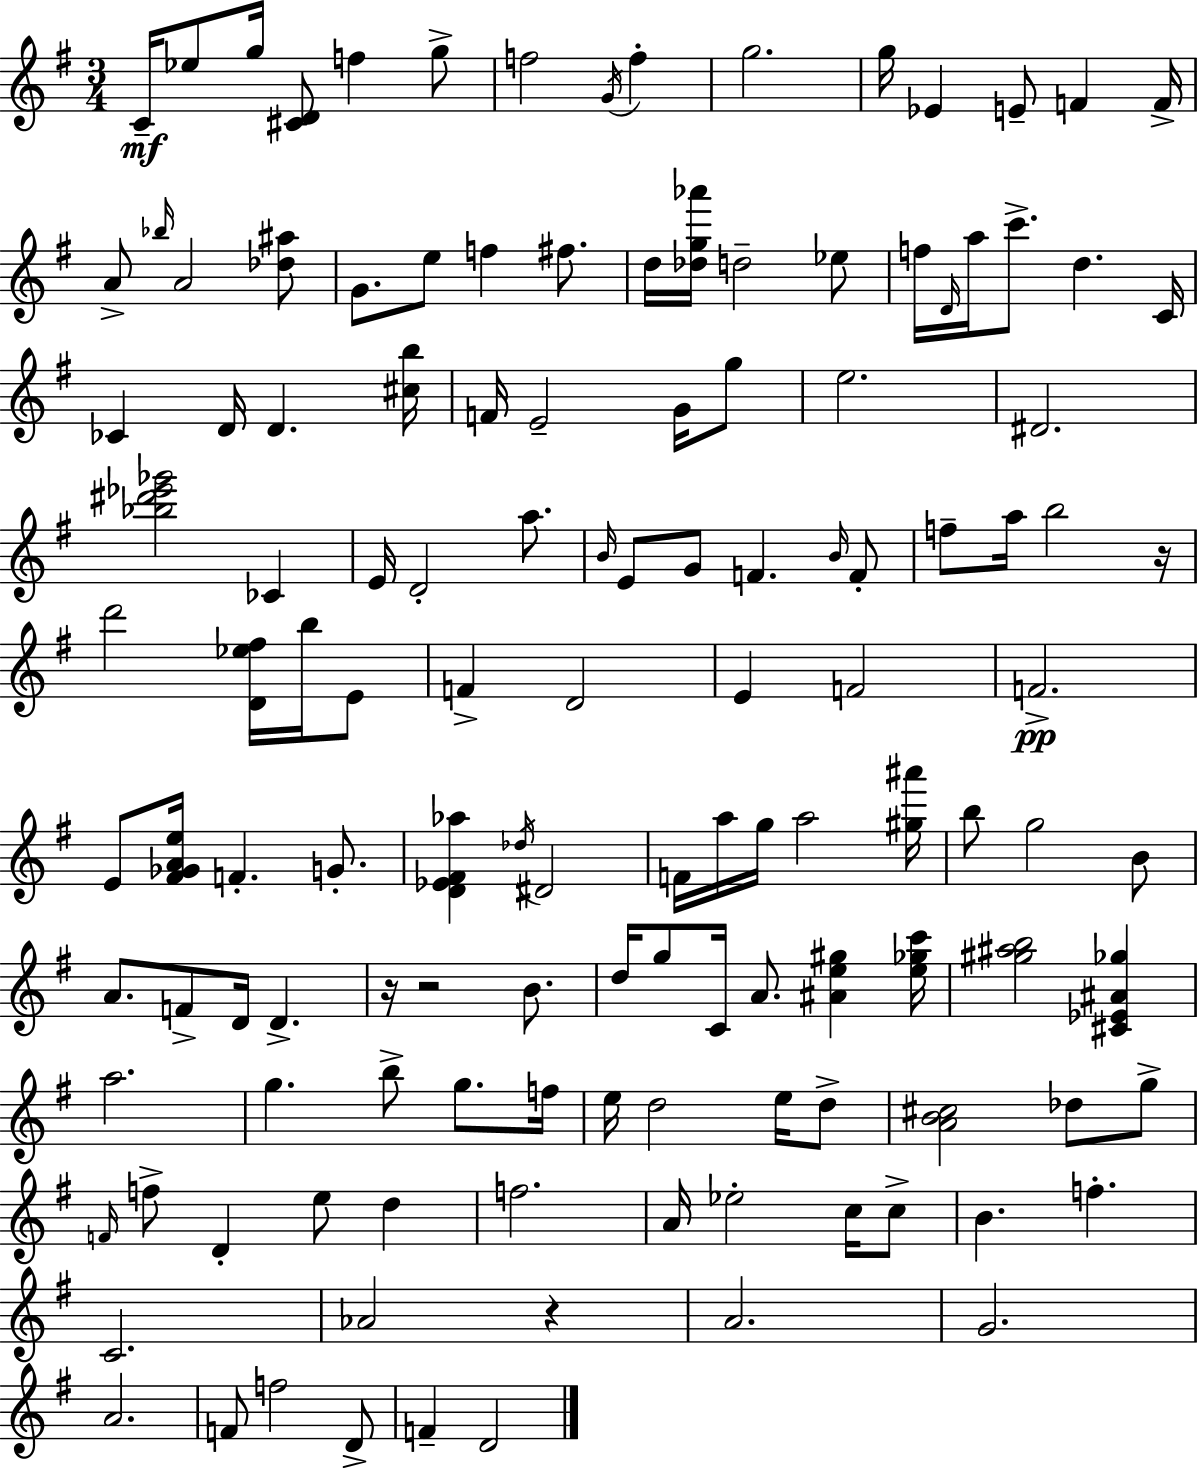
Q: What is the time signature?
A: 3/4